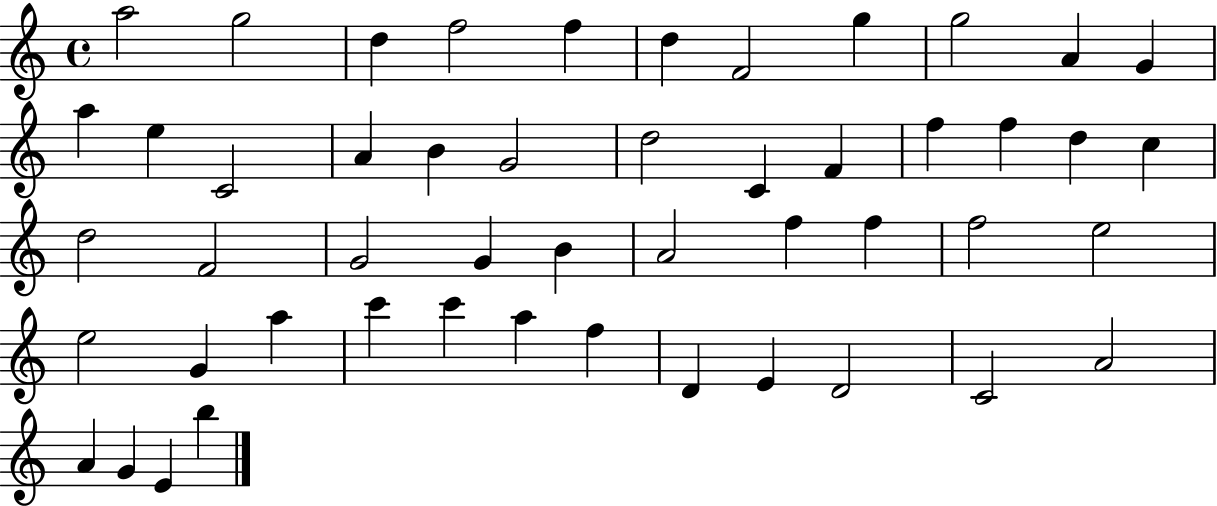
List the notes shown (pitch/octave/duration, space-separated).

A5/h G5/h D5/q F5/h F5/q D5/q F4/h G5/q G5/h A4/q G4/q A5/q E5/q C4/h A4/q B4/q G4/h D5/h C4/q F4/q F5/q F5/q D5/q C5/q D5/h F4/h G4/h G4/q B4/q A4/h F5/q F5/q F5/h E5/h E5/h G4/q A5/q C6/q C6/q A5/q F5/q D4/q E4/q D4/h C4/h A4/h A4/q G4/q E4/q B5/q